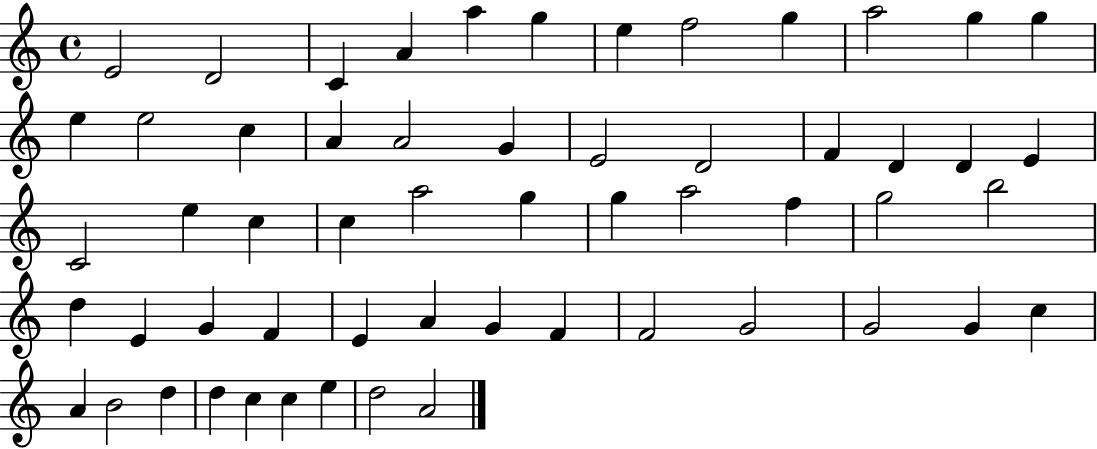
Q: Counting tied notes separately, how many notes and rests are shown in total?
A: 57